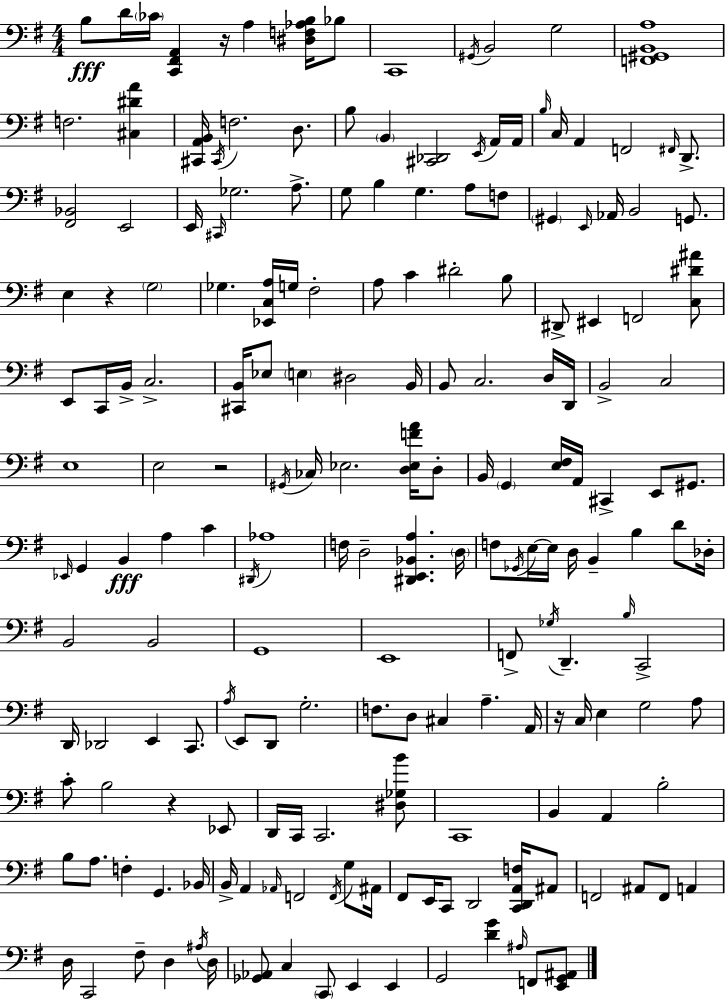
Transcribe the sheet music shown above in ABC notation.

X:1
T:
M:4/4
L:1/8
K:G clef=bass
!fff!B, D/2 _C/2 [=C,,F,,A,,]2 z/2 A,2 [^D,=F,_A,B,]/2 _B, | C,,8 | {/^G,,/2} B,,4 =G,4 | [=F,,^G,,B,,A,]8 |
=F,6 [^C,^DA]2 | [^C,,A,,B,,]/2 {/^C,,/2} =F,6 D,3/2 | B, B,,2 [^C,,_D,,]4 {/E,,/2} A,,/2 A,,/2 | {B,/2} C,/2 A,,2 =F,,4 {^F,,/2} !accent!D,,3/2 |
[F,,_B,,]4 E,,4 | E,,/2 {^C,,/2} _G,6 !accent!A,3/2 | G, B,2 G,3 A, =F, | ^G,,2 {E,,/2} _A,,/2 B,,4 =G,,3/2 |
E,2 z2 G,4 | _G,3 [_E,,C,A,]/2 =G,/2 .F,4 | A, C2 .^D4 B, | !accent!^D,, ^E,,2 =F,,4 [C,^D^A] |
E,, C,,/2 !accent!B,,/2 !accent!C,6 | [^C,,B,,]/2 _E, =E,2 ^D,4 B,,/2 | B,, C,6 D,/2 D,,/2 | !accent!B,,4 C,4 |
E,8 | E,4 z4 | {/^G,,/2} _C,/2 _E,6 [D,_E,=FA]/2 .D, | B,,/2 G,,2 [E,F,]/2 A,,/2 !accent!^C,,2 E,, ^G,,3/2 |
{_E,,/2} G,,2 !fff!B,,2 A,2 C2 | {/^D,,/2} _A,8 | =F,/2 !tenuto!D,4 [^D,,E,,_B,,A,]3 =D,/2 | =F, {/_G,,/2} E,/2- E,/2 D,/2 !tenuto!B,,2 B,2 D ._D,/2 |
B,,4 B,,4 | G,,8 | E,,8 | !accent!=F,, {/_G,/2} !tenuto!D,,3 {B,/2} !accent!C,,4 |
D,,/2 _D,,4 E,,2 C,,3/2 | {/A,/2} E,, D,, .G,6 | =F,3/2 D, ^C,2 !tenuto!A,3 A,,/2 | z/2 C,/2 E,2 G,4 A, |
.C B,4 z2 _E,, | D,,/2 C,,/2 C,,6 [^D,_G,B] | C,,8 | B,,2 A,,2 .B,4 |
B, A,3/2 .=F,2 G,,3 _B,,/2 | !accent!B,,/2 A,,2 {_A,,/2} =F,,4 {/=F,,/2} G, ^A,,/2 | F,, E,,/2 C,, D,,4 [C,,D,,A,,=F,]/2 ^A,, | =F,,4 ^A,, =F,, =A,,2 |
D,/2 C,,4 !tenuto!F, D,2 {/^A,/2} D,/2 | [_G,,_A,,] C,2 C,, E,,2 E,,2 | G,,4 [DG]2 {^A,/2} =F,, [E,,G,,^A,,] |]